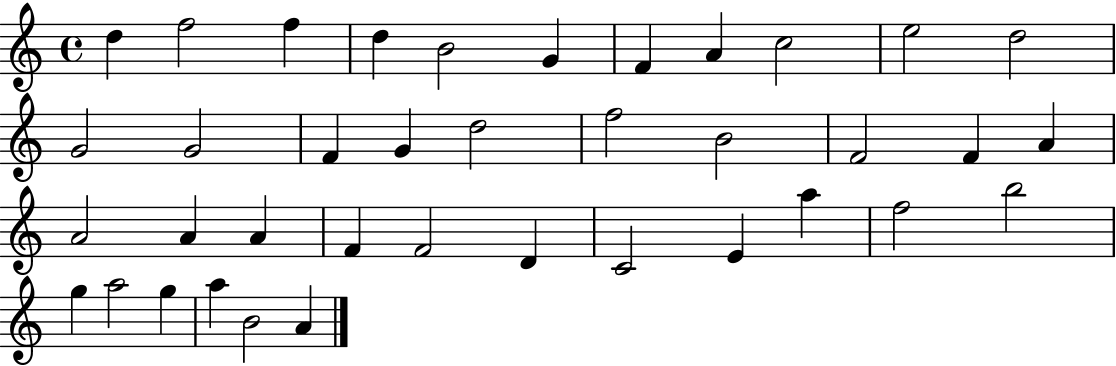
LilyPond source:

{
  \clef treble
  \time 4/4
  \defaultTimeSignature
  \key c \major
  d''4 f''2 f''4 | d''4 b'2 g'4 | f'4 a'4 c''2 | e''2 d''2 | \break g'2 g'2 | f'4 g'4 d''2 | f''2 b'2 | f'2 f'4 a'4 | \break a'2 a'4 a'4 | f'4 f'2 d'4 | c'2 e'4 a''4 | f''2 b''2 | \break g''4 a''2 g''4 | a''4 b'2 a'4 | \bar "|."
}